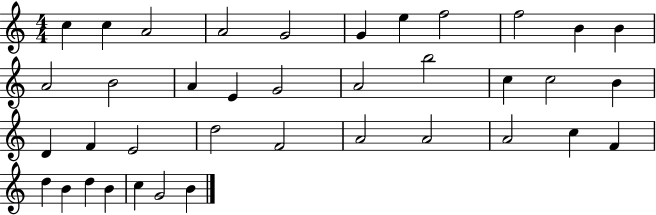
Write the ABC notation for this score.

X:1
T:
M:4/4
L:1/8
K:C
c2 c2 A4 | A4 G4 | G2 e2 f4 | f4 B2 B2 |
A4 B4 | A2 E2 G4 | A4 b4 | c2 c4 B2 |
D2 F2 E4 | d4 F4 | A4 A4 | A4 c2 F2 |
d2 B2 d2 B2 | c2 G4 B2 |]